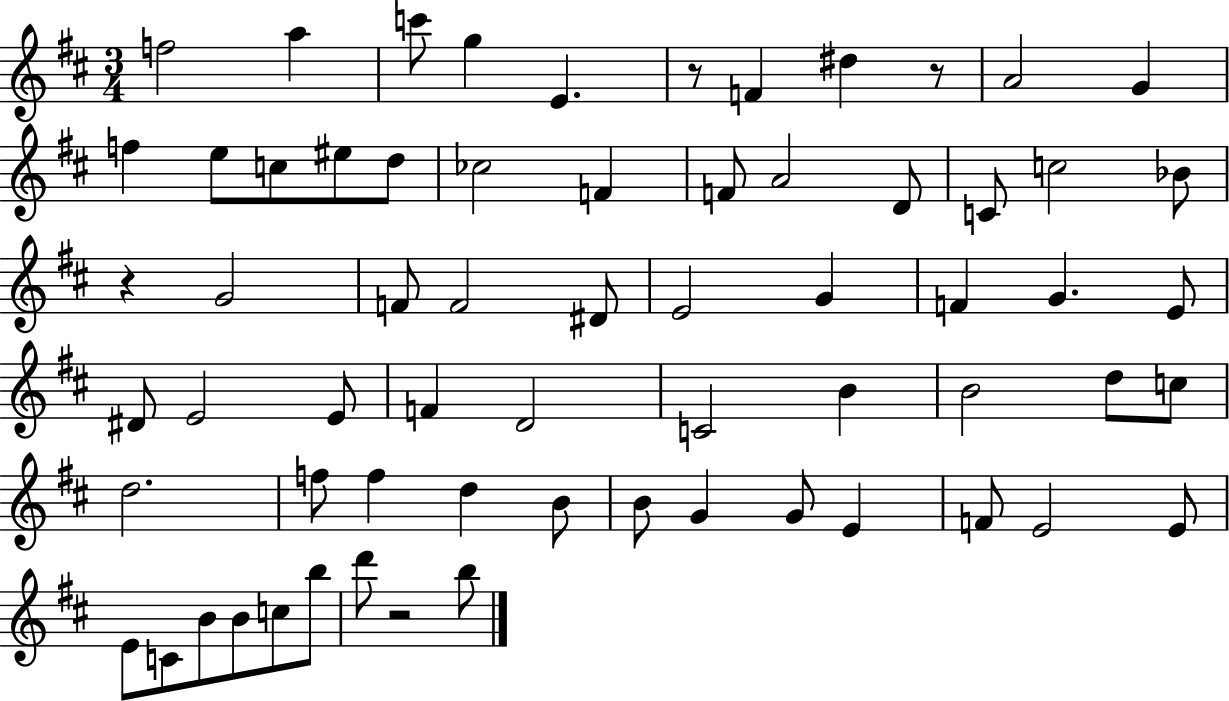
F5/h A5/q C6/e G5/q E4/q. R/e F4/q D#5/q R/e A4/h G4/q F5/q E5/e C5/e E#5/e D5/e Cb5/h F4/q F4/e A4/h D4/e C4/e C5/h Bb4/e R/q G4/h F4/e F4/h D#4/e E4/h G4/q F4/q G4/q. E4/e D#4/e E4/h E4/e F4/q D4/h C4/h B4/q B4/h D5/e C5/e D5/h. F5/e F5/q D5/q B4/e B4/e G4/q G4/e E4/q F4/e E4/h E4/e E4/e C4/e B4/e B4/e C5/e B5/e D6/e R/h B5/e